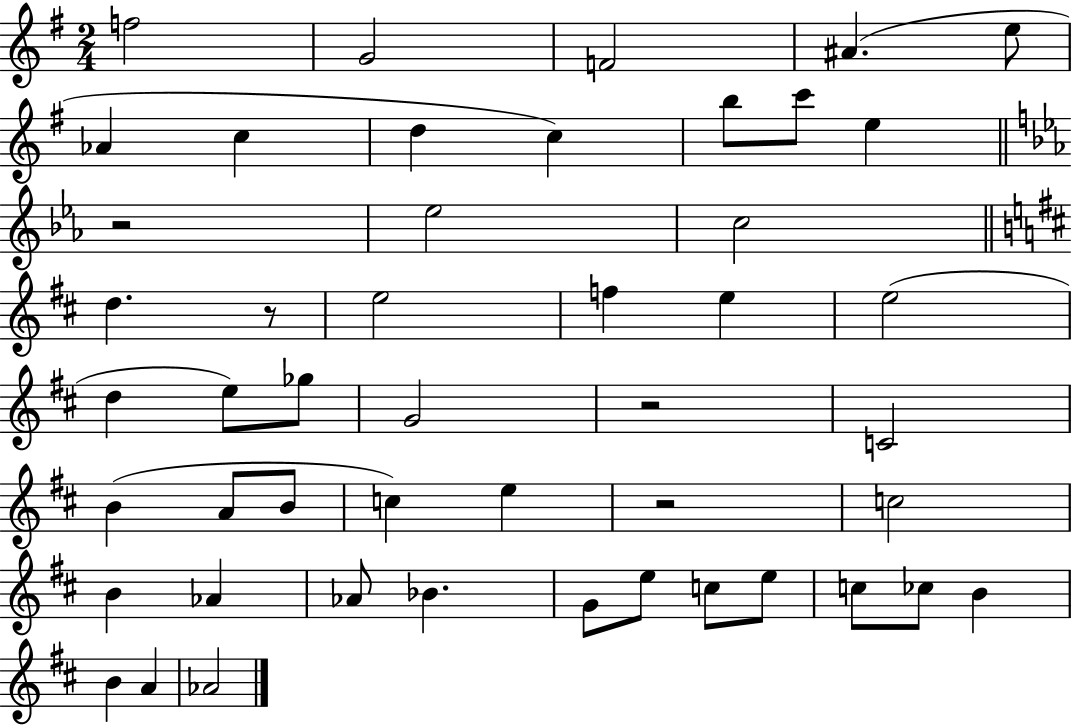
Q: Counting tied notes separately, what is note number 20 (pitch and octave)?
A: D5